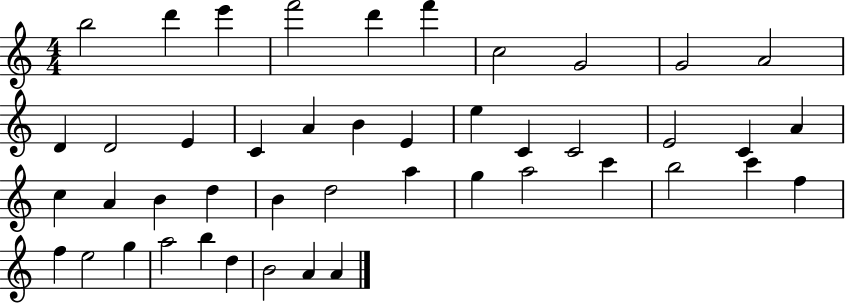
{
  \clef treble
  \numericTimeSignature
  \time 4/4
  \key c \major
  b''2 d'''4 e'''4 | f'''2 d'''4 f'''4 | c''2 g'2 | g'2 a'2 | \break d'4 d'2 e'4 | c'4 a'4 b'4 e'4 | e''4 c'4 c'2 | e'2 c'4 a'4 | \break c''4 a'4 b'4 d''4 | b'4 d''2 a''4 | g''4 a''2 c'''4 | b''2 c'''4 f''4 | \break f''4 e''2 g''4 | a''2 b''4 d''4 | b'2 a'4 a'4 | \bar "|."
}